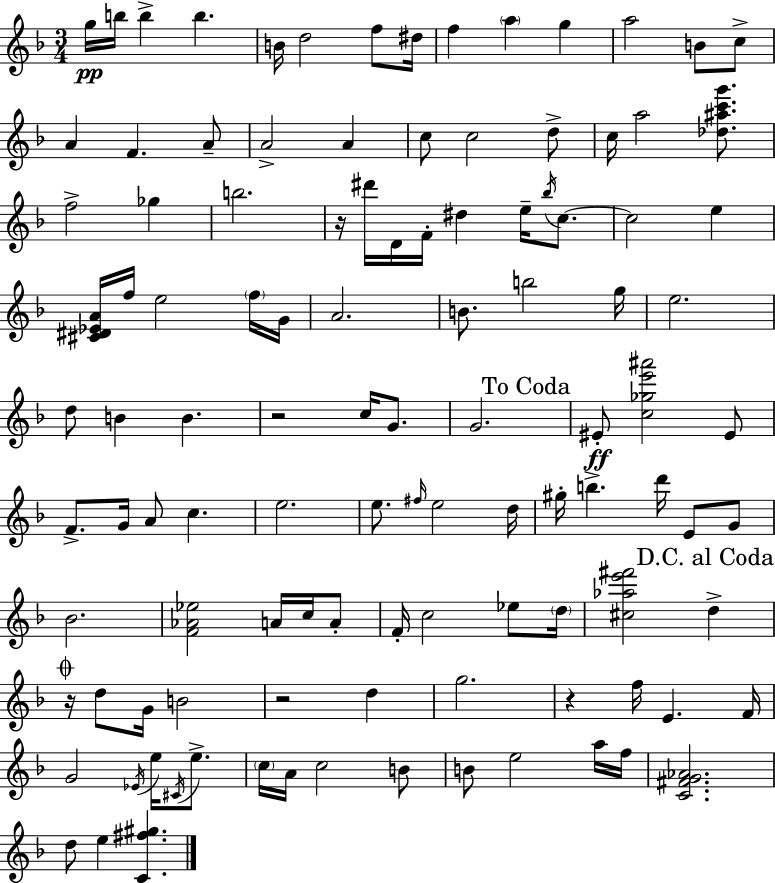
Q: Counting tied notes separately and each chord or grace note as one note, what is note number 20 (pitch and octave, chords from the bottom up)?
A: C5